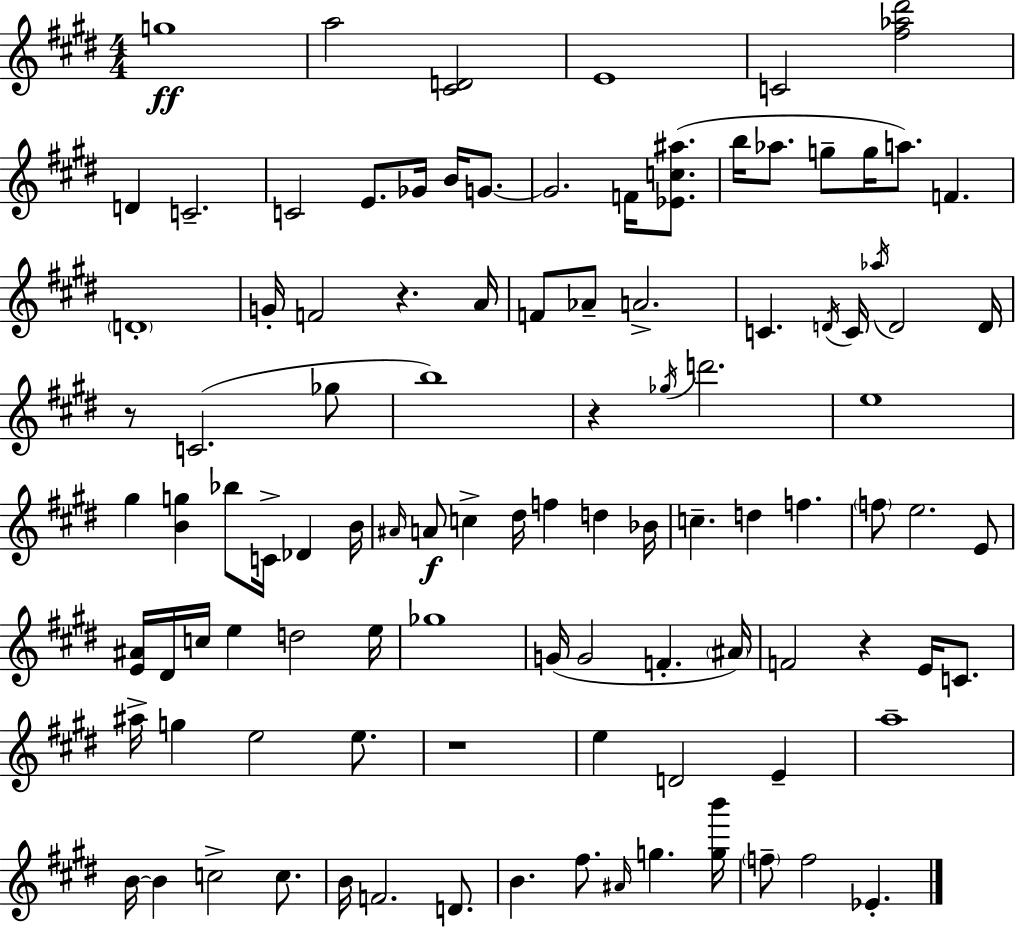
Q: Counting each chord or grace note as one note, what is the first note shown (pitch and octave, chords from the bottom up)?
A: G5